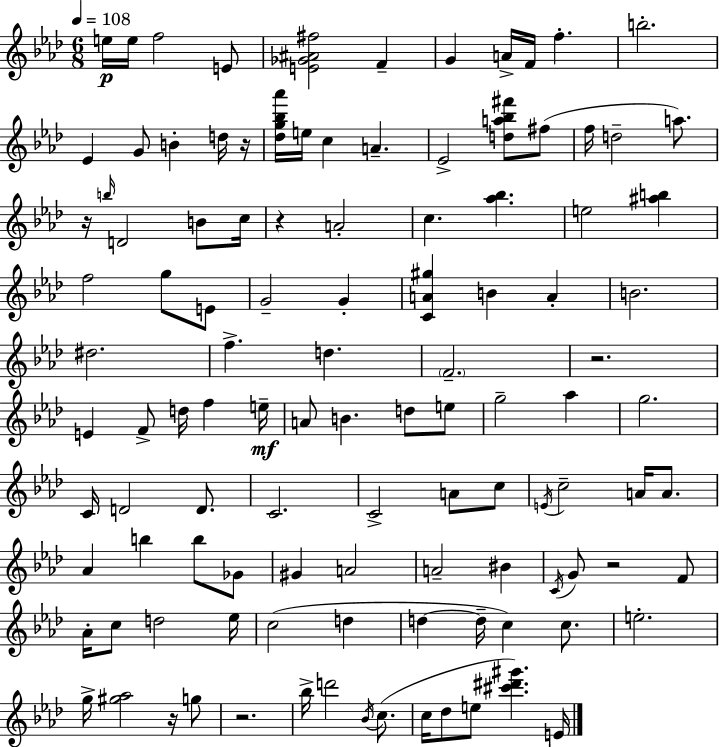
E5/s E5/s F5/h E4/e [E4,Gb4,A#4,F#5]/h F4/q G4/q A4/s F4/s F5/q. B5/h. Eb4/q G4/e B4/q D5/s R/s [Db5,G5,Bb5,Ab6]/s E5/s C5/q A4/q. Eb4/h [D5,A5,Bb5,F#6]/e F#5/e F5/s D5/h A5/e. R/s {B5/s} D4/h B4/e C5/s R/q A4/h C5/q. [Ab5,Bb5]/q. E5/h [A#5,B5]/q F5/h G5/e E4/e G4/h G4/q [C4,A4,G#5]/q B4/q A4/q B4/h. D#5/h. F5/q. D5/q. F4/h. R/h. E4/q F4/e D5/s F5/q E5/s A4/e B4/q. D5/e E5/e G5/h Ab5/q G5/h. C4/s D4/h D4/e. C4/h. C4/h A4/e C5/e {E4/s} C5/h A4/s A4/e. Ab4/q B5/q B5/e Gb4/e G#4/q A4/h A4/h B#4/q {C4/s} G4/e R/h F4/e Ab4/s C5/e D5/h Eb5/s C5/h D5/q D5/q D5/s C5/q C5/e. E5/h. G5/s [G#5,Ab5]/h R/s G5/e R/h. Bb5/s D6/h {Bb4/s} C5/e. C5/s Db5/e E5/e [C#6,D#6,G#6]/q. E4/s